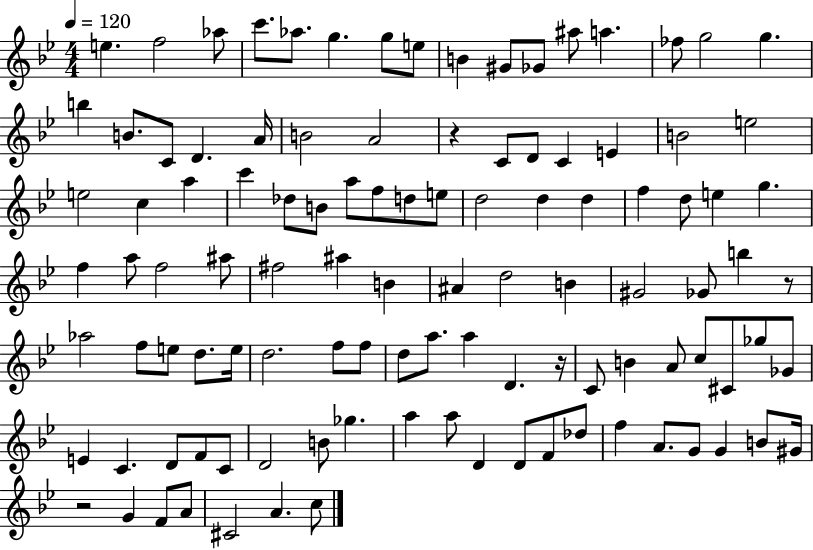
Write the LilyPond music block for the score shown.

{
  \clef treble
  \numericTimeSignature
  \time 4/4
  \key bes \major
  \tempo 4 = 120
  e''4. f''2 aes''8 | c'''8. aes''8. g''4. g''8 e''8 | b'4 gis'8 ges'8 ais''8 a''4. | fes''8 g''2 g''4. | \break b''4 b'8. c'8 d'4. a'16 | b'2 a'2 | r4 c'8 d'8 c'4 e'4 | b'2 e''2 | \break e''2 c''4 a''4 | c'''4 des''8 b'8 a''8 f''8 d''8 e''8 | d''2 d''4 d''4 | f''4 d''8 e''4 g''4. | \break f''4 a''8 f''2 ais''8 | fis''2 ais''4 b'4 | ais'4 d''2 b'4 | gis'2 ges'8 b''4 r8 | \break aes''2 f''8 e''8 d''8. e''16 | d''2. f''8 f''8 | d''8 a''8. a''4 d'4. r16 | c'8 b'4 a'8 c''8 cis'8 ges''8 ges'8 | \break e'4 c'4. d'8 f'8 c'8 | d'2 b'8 ges''4. | a''4 a''8 d'4 d'8 f'8 des''8 | f''4 a'8. g'8 g'4 b'8 gis'16 | \break r2 g'4 f'8 a'8 | cis'2 a'4. c''8 | \bar "|."
}